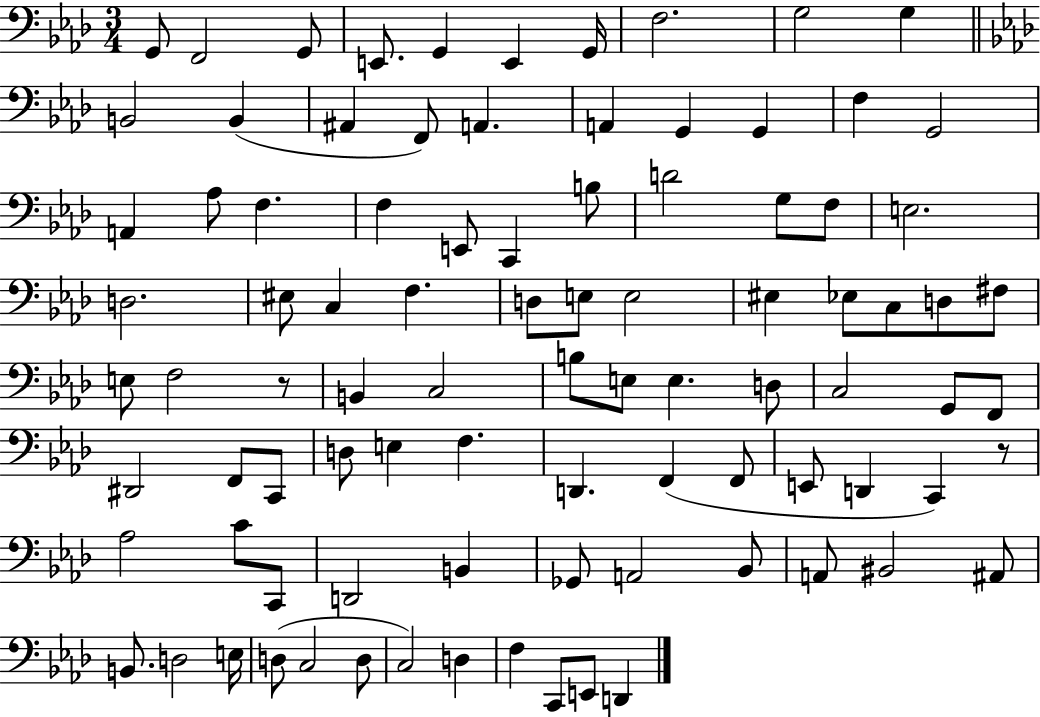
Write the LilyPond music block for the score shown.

{
  \clef bass
  \numericTimeSignature
  \time 3/4
  \key aes \major
  g,8 f,2 g,8 | e,8. g,4 e,4 g,16 | f2. | g2 g4 | \break \bar "||" \break \key aes \major b,2 b,4( | ais,4 f,8) a,4. | a,4 g,4 g,4 | f4 g,2 | \break a,4 aes8 f4. | f4 e,8 c,4 b8 | d'2 g8 f8 | e2. | \break d2. | eis8 c4 f4. | d8 e8 e2 | eis4 ees8 c8 d8 fis8 | \break e8 f2 r8 | b,4 c2 | b8 e8 e4. d8 | c2 g,8 f,8 | \break dis,2 f,8 c,8 | d8 e4 f4. | d,4. f,4( f,8 | e,8 d,4 c,4) r8 | \break aes2 c'8 c,8 | d,2 b,4 | ges,8 a,2 bes,8 | a,8 bis,2 ais,8 | \break b,8. d2 e16 | d8( c2 d8 | c2) d4 | f4 c,8 e,8 d,4 | \break \bar "|."
}